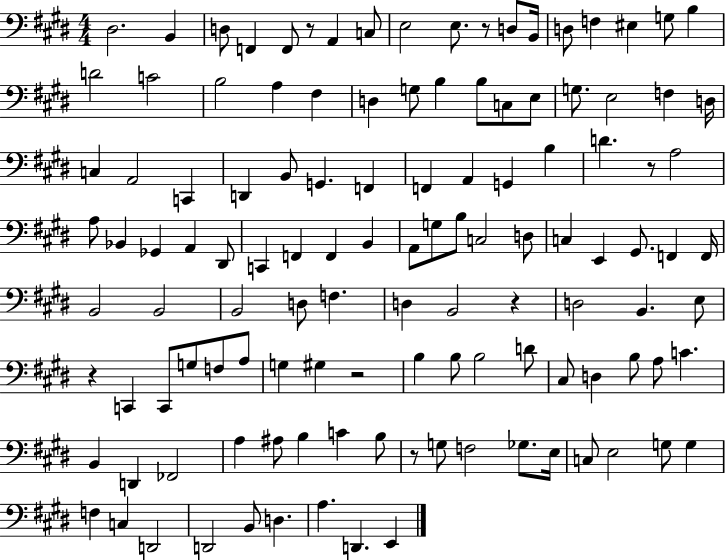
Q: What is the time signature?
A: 4/4